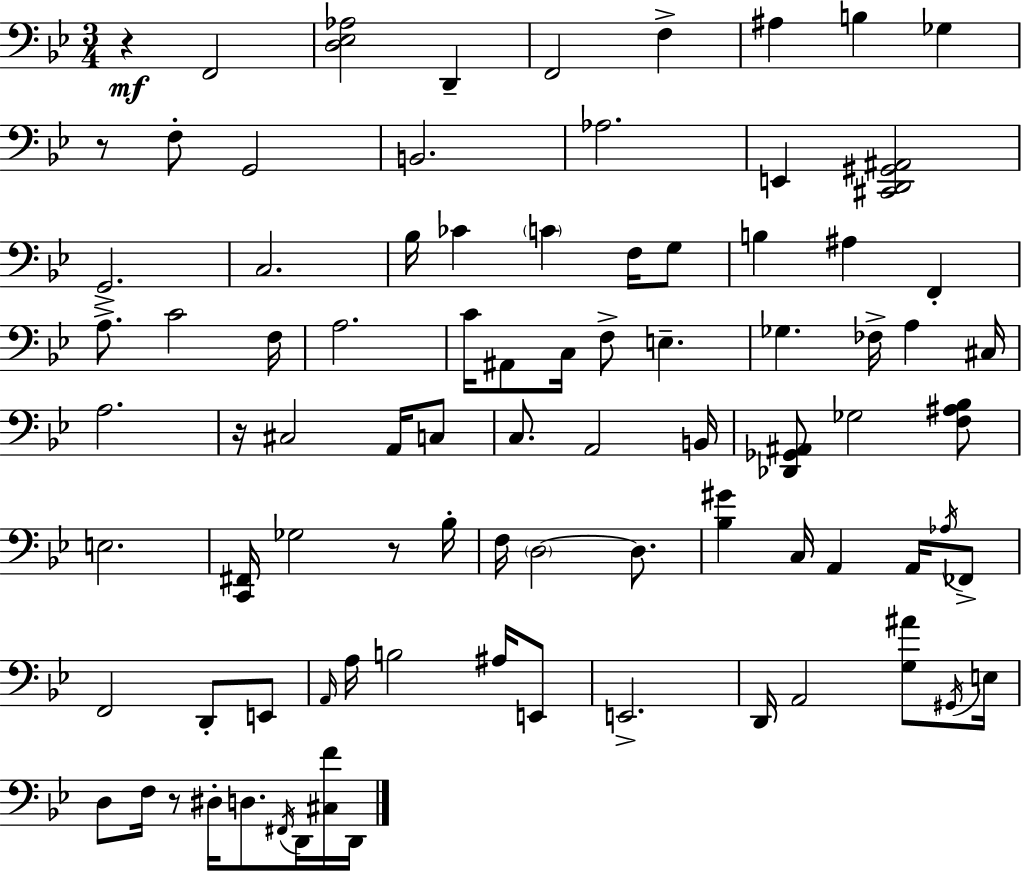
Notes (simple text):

R/q F2/h [D3,Eb3,Ab3]/h D2/q F2/h F3/q A#3/q B3/q Gb3/q R/e F3/e G2/h B2/h. Ab3/h. E2/q [C#2,D2,G#2,A#2]/h G2/h. C3/h. Bb3/s Cb4/q C4/q F3/s G3/e B3/q A#3/q F2/q A3/e. C4/h F3/s A3/h. C4/s A#2/e C3/s F3/e E3/q. Gb3/q. Fb3/s A3/q C#3/s A3/h. R/s C#3/h A2/s C3/e C3/e. A2/h B2/s [Db2,Gb2,A#2]/e Gb3/h [F3,A#3,Bb3]/e E3/h. [C2,F#2]/s Gb3/h R/e Bb3/s F3/s D3/h D3/e. [Bb3,G#4]/q C3/s A2/q A2/s {Ab3/s} Fb2/e F2/h D2/e E2/e {A2/s} A3/s B3/h A#3/s E2/e E2/h. D2/s A2/h [G3,A#4]/e {G#2/s} E3/s D3/e F3/s R/e D#3/s D3/e. {F#2/s} D2/s [C#3,F4]/s D2/s